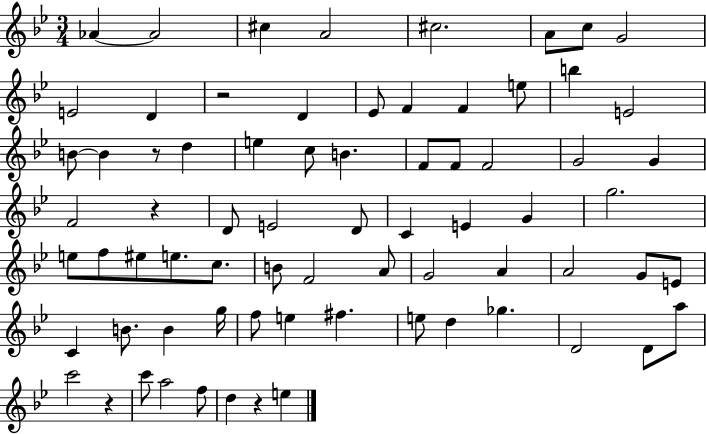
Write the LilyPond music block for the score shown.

{
  \clef treble
  \numericTimeSignature
  \time 3/4
  \key bes \major
  aes'4~ aes'2 | cis''4 a'2 | cis''2. | a'8 c''8 g'2 | \break e'2 d'4 | r2 d'4 | ees'8 f'4 f'4 e''8 | b''4 e'2 | \break b'8~ b'4 r8 d''4 | e''4 c''8 b'4. | f'8 f'8 f'2 | g'2 g'4 | \break f'2 r4 | d'8 e'2 d'8 | c'4 e'4 g'4 | g''2. | \break e''8 f''8 eis''8 e''8. c''8. | b'8 f'2 a'8 | g'2 a'4 | a'2 g'8 e'8 | \break c'4 b'8. b'4 g''16 | f''8 e''4 fis''4. | e''8 d''4 ges''4. | d'2 d'8 a''8 | \break c'''2 r4 | c'''8 a''2 f''8 | d''4 r4 e''4 | \bar "|."
}